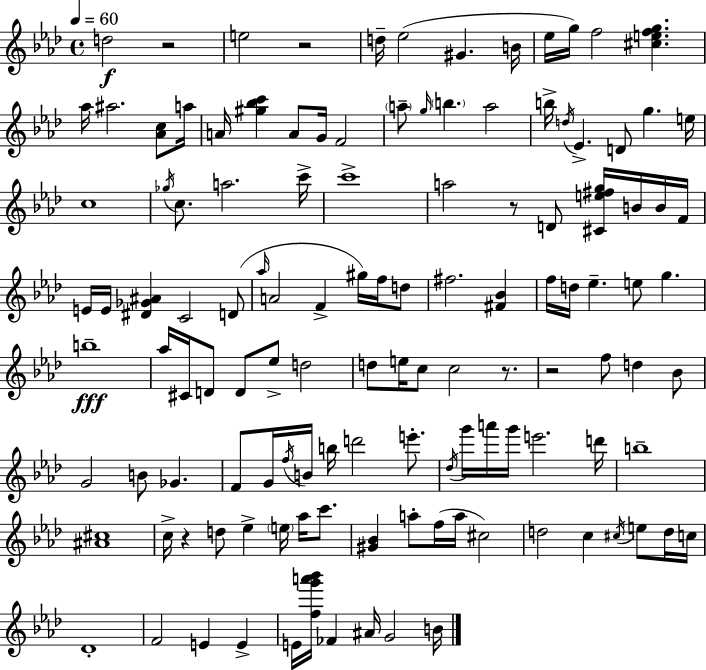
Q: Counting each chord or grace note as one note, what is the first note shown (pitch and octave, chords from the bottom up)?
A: D5